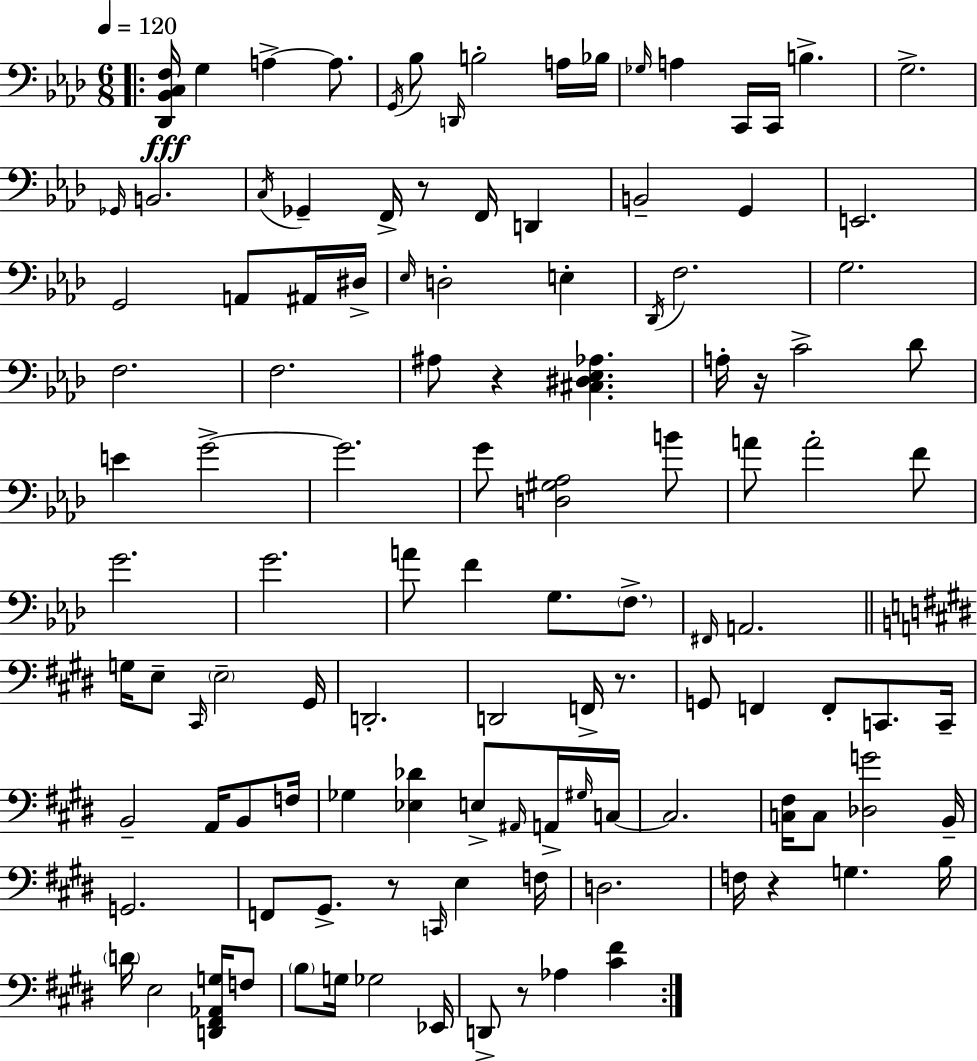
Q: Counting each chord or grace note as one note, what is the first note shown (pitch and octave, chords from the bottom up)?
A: [Db2,Bb2,C3,F3]